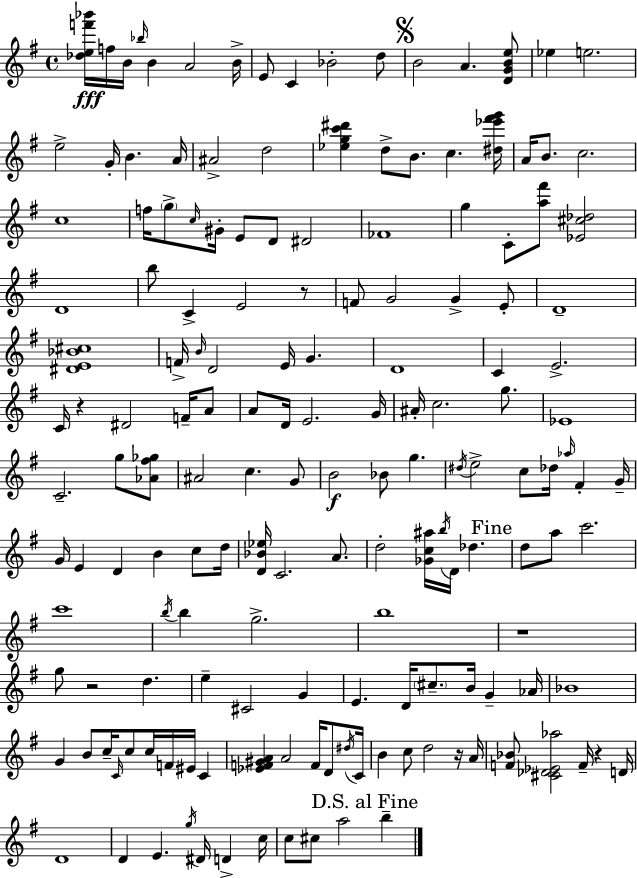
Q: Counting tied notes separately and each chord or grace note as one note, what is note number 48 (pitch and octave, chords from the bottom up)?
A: F4